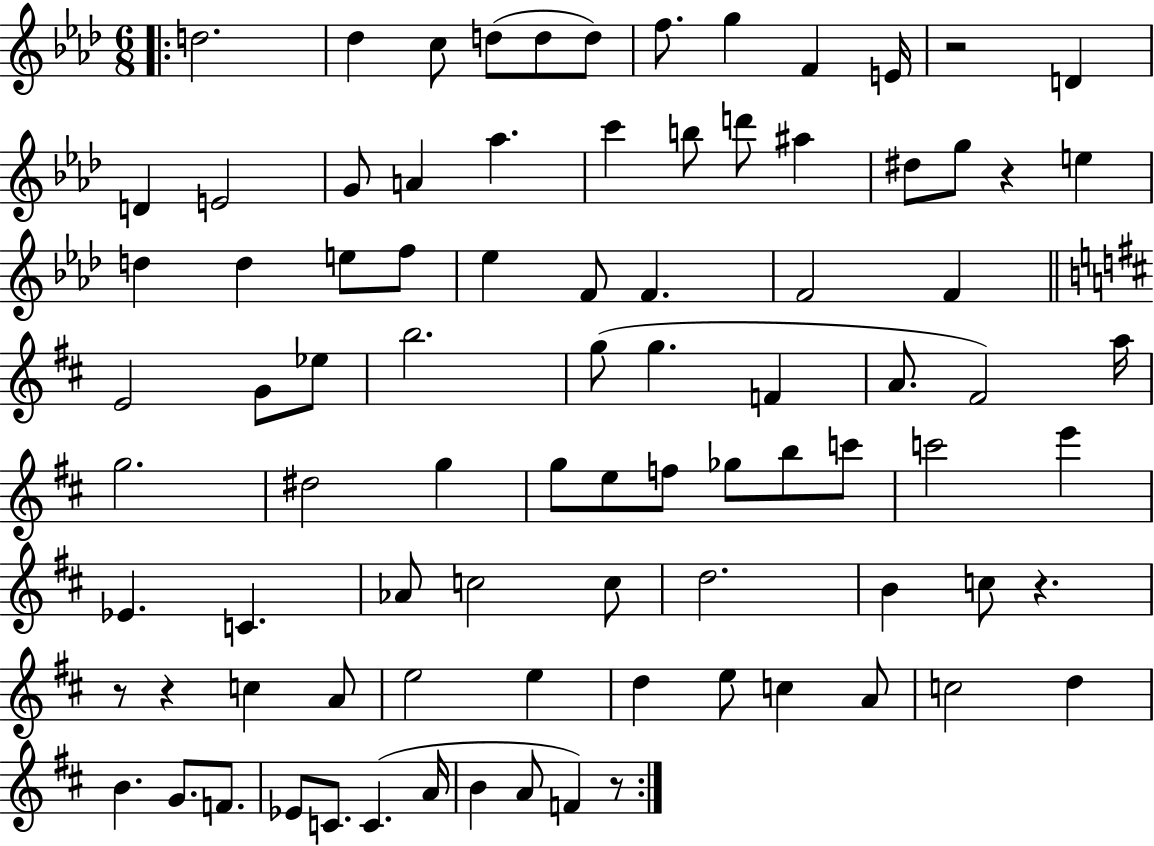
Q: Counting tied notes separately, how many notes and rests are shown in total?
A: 87